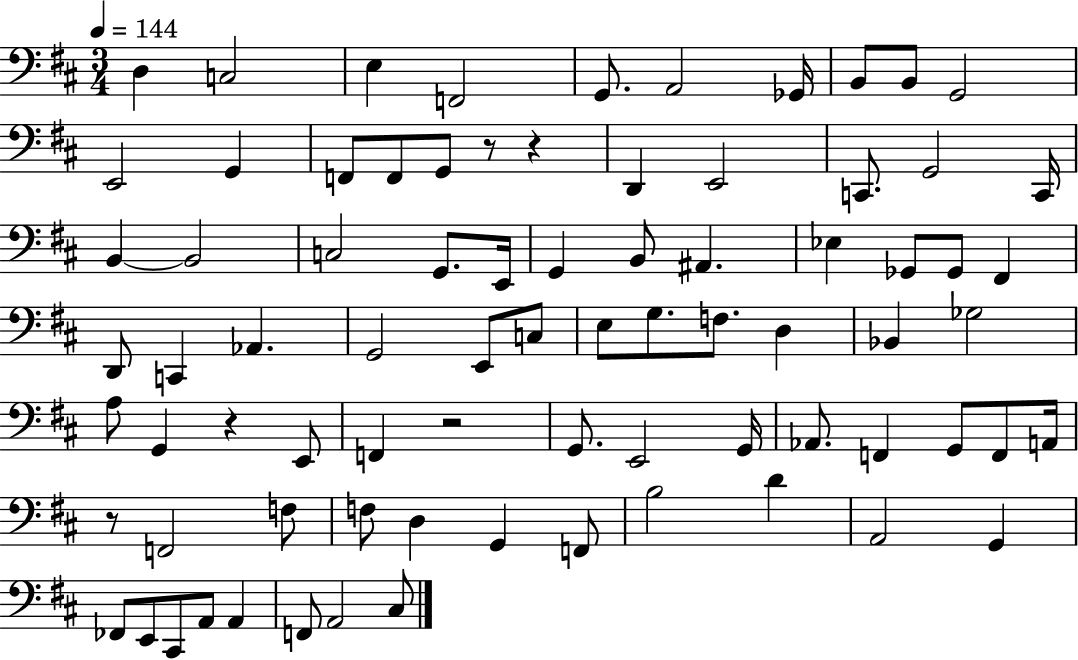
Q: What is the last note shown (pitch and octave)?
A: C#3